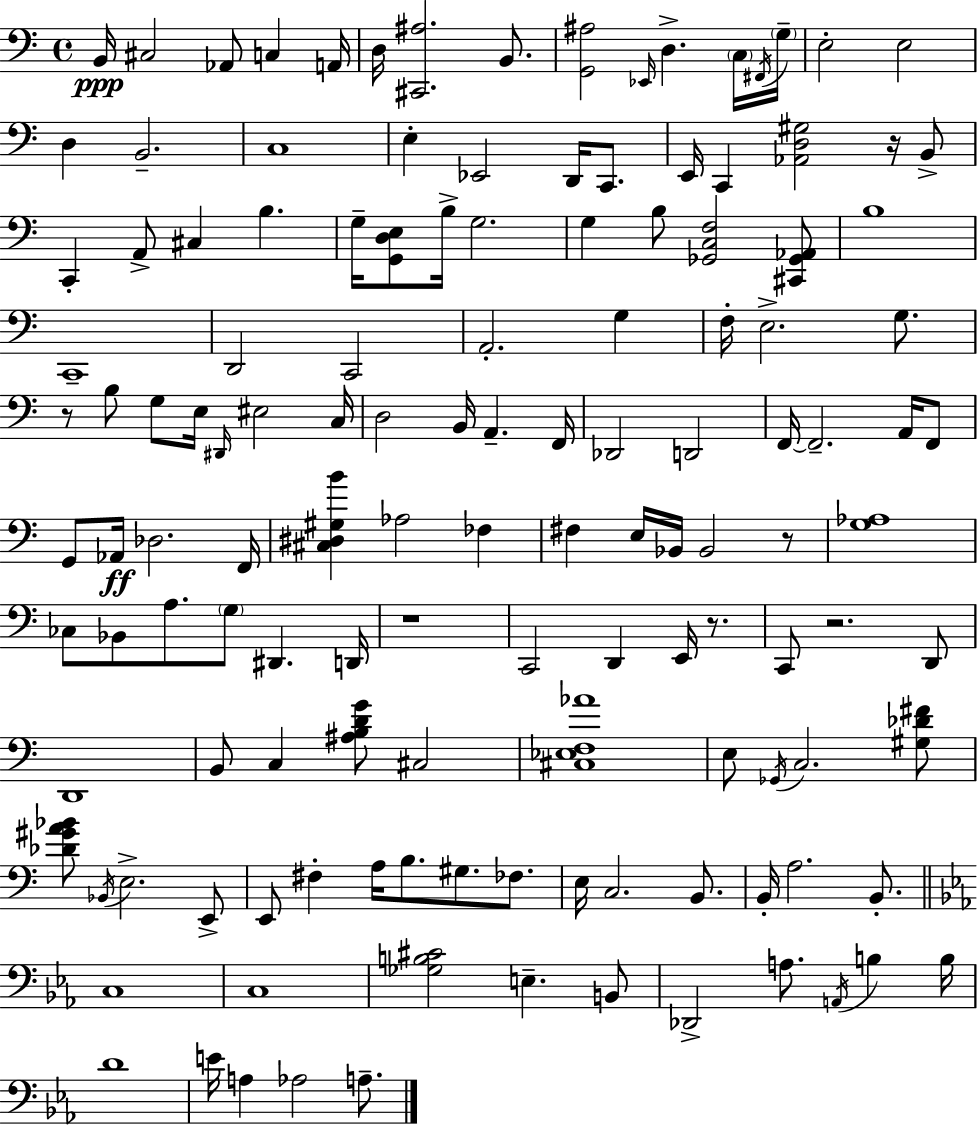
{
  \clef bass
  \time 4/4
  \defaultTimeSignature
  \key a \minor
  b,16\ppp cis2 aes,8 c4 a,16 | d16 <cis, ais>2. b,8. | <g, ais>2 \grace { ees,16 } d4.-> \parenthesize c16 \acciaccatura { fis,16 } \parenthesize g16-- | e2-. e2 | \break d4 b,2.-- | c1 | e4-. ees,2 d,16 c,8. | e,16 c,4 <aes, d gis>2 r16 b,8-> | \break c,4-. a,8-> cis4 b4. | g16-- <g, d e>8 b16-> g2. | g4 b8 <ges, c f>2 <cis, ges, aes,>8 | b1 | \break c,1-- | d,2 c,2 | a,2.-. g4 | f16-. e2.-> g8. | \break r8 b8 g8 e16 \grace { dis,16 } eis2 c16 | d2 b,16 a,4.-- f,16 | des,2 d,2 | f,16~ f,2.-- a,16 f,8 | \break g,8 aes,16\ff des2. f,16 | <cis dis gis b'>4 aes2 fes4 | fis4 e16 bes,16 bes,2 r8 | <g aes>1 | \break ces8 bes,8 a8. \parenthesize g8 dis,4. d,16 | r1 | c,2 d,4 e,16 r8. | c,8 r2. d,8 | \break d,1 | b,8 c4 <ais b d' g'>8 cis2 | <cis ees f aes'>1 | e8 \acciaccatura { ges,16 } c2. <gis des' fis'>8 | \break <des' gis' a' bes'>8 \acciaccatura { bes,16 } e2.-> e,8-> | e,8 fis4-. a16 b8. gis8. fes8. | e16 c2. b,8. | b,16-. a2. b,8.-. | \break \bar "||" \break \key ees \major c1 | c1 | <ges b cis'>2 e4.-- b,8 | des,2-> a8. \acciaccatura { a,16 } b4 b16 | \break d'1 | e'16 a4 aes2 a8.-- | \bar "|."
}